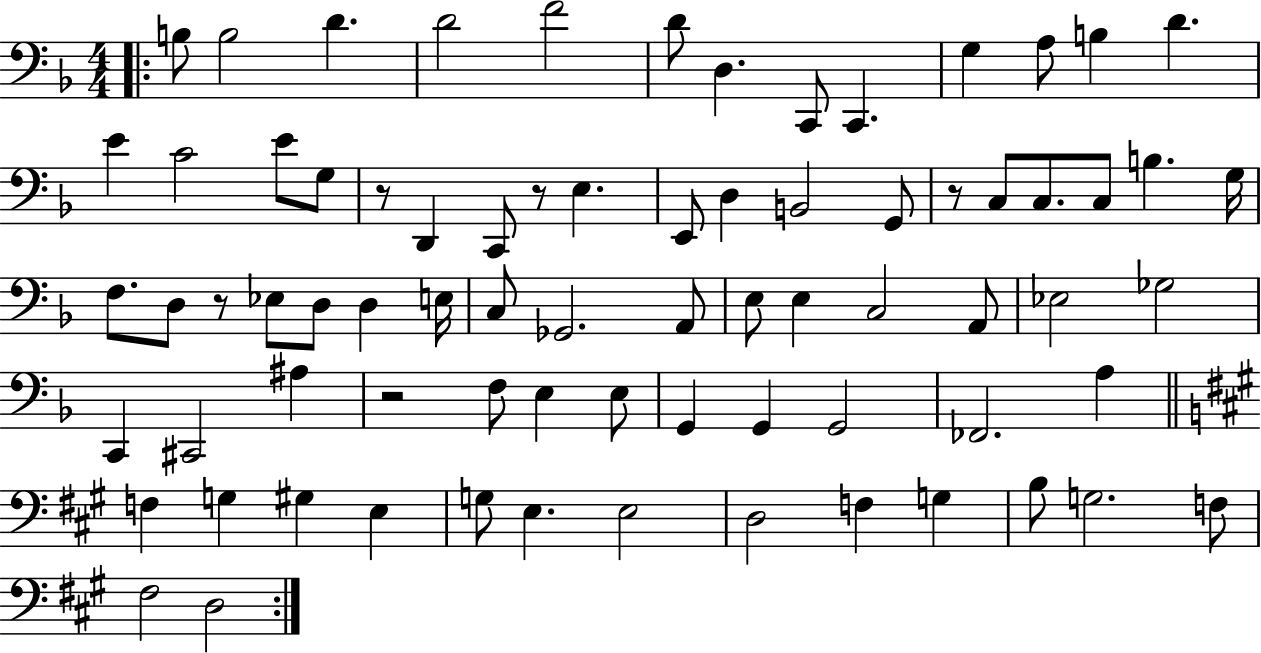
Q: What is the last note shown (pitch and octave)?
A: D3